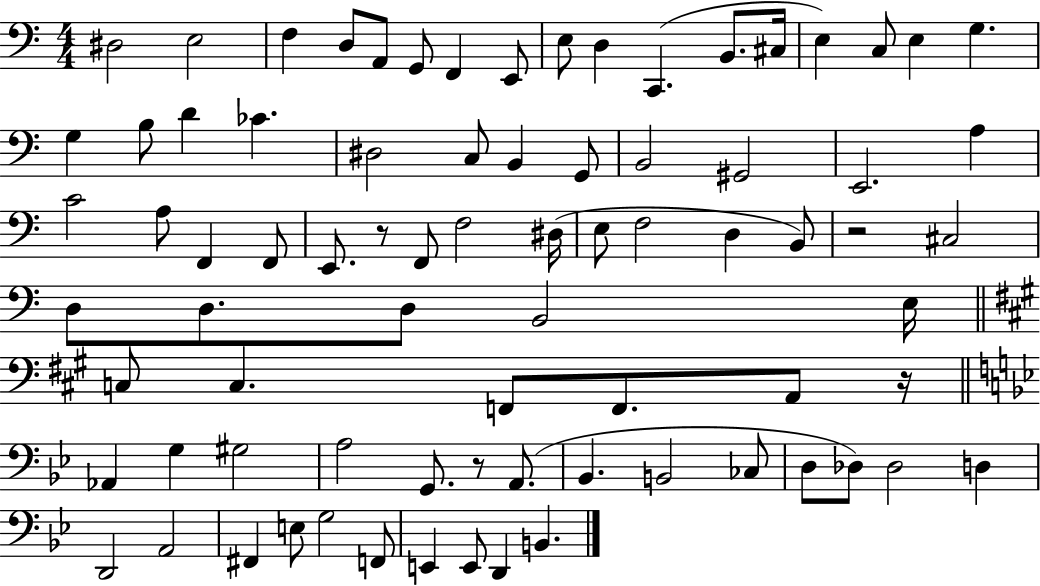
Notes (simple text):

D#3/h E3/h F3/q D3/e A2/e G2/e F2/q E2/e E3/e D3/q C2/q. B2/e. C#3/s E3/q C3/e E3/q G3/q. G3/q B3/e D4/q Cb4/q. D#3/h C3/e B2/q G2/e B2/h G#2/h E2/h. A3/q C4/h A3/e F2/q F2/e E2/e. R/e F2/e F3/h D#3/s E3/e F3/h D3/q B2/e R/h C#3/h D3/e D3/e. D3/e B2/h E3/s C3/e C3/q. F2/e F2/e. A2/e R/s Ab2/q G3/q G#3/h A3/h G2/e. R/e A2/e. Bb2/q. B2/h Cb3/e D3/e Db3/e Db3/h D3/q D2/h A2/h F#2/q E3/e G3/h F2/e E2/q E2/e D2/q B2/q.